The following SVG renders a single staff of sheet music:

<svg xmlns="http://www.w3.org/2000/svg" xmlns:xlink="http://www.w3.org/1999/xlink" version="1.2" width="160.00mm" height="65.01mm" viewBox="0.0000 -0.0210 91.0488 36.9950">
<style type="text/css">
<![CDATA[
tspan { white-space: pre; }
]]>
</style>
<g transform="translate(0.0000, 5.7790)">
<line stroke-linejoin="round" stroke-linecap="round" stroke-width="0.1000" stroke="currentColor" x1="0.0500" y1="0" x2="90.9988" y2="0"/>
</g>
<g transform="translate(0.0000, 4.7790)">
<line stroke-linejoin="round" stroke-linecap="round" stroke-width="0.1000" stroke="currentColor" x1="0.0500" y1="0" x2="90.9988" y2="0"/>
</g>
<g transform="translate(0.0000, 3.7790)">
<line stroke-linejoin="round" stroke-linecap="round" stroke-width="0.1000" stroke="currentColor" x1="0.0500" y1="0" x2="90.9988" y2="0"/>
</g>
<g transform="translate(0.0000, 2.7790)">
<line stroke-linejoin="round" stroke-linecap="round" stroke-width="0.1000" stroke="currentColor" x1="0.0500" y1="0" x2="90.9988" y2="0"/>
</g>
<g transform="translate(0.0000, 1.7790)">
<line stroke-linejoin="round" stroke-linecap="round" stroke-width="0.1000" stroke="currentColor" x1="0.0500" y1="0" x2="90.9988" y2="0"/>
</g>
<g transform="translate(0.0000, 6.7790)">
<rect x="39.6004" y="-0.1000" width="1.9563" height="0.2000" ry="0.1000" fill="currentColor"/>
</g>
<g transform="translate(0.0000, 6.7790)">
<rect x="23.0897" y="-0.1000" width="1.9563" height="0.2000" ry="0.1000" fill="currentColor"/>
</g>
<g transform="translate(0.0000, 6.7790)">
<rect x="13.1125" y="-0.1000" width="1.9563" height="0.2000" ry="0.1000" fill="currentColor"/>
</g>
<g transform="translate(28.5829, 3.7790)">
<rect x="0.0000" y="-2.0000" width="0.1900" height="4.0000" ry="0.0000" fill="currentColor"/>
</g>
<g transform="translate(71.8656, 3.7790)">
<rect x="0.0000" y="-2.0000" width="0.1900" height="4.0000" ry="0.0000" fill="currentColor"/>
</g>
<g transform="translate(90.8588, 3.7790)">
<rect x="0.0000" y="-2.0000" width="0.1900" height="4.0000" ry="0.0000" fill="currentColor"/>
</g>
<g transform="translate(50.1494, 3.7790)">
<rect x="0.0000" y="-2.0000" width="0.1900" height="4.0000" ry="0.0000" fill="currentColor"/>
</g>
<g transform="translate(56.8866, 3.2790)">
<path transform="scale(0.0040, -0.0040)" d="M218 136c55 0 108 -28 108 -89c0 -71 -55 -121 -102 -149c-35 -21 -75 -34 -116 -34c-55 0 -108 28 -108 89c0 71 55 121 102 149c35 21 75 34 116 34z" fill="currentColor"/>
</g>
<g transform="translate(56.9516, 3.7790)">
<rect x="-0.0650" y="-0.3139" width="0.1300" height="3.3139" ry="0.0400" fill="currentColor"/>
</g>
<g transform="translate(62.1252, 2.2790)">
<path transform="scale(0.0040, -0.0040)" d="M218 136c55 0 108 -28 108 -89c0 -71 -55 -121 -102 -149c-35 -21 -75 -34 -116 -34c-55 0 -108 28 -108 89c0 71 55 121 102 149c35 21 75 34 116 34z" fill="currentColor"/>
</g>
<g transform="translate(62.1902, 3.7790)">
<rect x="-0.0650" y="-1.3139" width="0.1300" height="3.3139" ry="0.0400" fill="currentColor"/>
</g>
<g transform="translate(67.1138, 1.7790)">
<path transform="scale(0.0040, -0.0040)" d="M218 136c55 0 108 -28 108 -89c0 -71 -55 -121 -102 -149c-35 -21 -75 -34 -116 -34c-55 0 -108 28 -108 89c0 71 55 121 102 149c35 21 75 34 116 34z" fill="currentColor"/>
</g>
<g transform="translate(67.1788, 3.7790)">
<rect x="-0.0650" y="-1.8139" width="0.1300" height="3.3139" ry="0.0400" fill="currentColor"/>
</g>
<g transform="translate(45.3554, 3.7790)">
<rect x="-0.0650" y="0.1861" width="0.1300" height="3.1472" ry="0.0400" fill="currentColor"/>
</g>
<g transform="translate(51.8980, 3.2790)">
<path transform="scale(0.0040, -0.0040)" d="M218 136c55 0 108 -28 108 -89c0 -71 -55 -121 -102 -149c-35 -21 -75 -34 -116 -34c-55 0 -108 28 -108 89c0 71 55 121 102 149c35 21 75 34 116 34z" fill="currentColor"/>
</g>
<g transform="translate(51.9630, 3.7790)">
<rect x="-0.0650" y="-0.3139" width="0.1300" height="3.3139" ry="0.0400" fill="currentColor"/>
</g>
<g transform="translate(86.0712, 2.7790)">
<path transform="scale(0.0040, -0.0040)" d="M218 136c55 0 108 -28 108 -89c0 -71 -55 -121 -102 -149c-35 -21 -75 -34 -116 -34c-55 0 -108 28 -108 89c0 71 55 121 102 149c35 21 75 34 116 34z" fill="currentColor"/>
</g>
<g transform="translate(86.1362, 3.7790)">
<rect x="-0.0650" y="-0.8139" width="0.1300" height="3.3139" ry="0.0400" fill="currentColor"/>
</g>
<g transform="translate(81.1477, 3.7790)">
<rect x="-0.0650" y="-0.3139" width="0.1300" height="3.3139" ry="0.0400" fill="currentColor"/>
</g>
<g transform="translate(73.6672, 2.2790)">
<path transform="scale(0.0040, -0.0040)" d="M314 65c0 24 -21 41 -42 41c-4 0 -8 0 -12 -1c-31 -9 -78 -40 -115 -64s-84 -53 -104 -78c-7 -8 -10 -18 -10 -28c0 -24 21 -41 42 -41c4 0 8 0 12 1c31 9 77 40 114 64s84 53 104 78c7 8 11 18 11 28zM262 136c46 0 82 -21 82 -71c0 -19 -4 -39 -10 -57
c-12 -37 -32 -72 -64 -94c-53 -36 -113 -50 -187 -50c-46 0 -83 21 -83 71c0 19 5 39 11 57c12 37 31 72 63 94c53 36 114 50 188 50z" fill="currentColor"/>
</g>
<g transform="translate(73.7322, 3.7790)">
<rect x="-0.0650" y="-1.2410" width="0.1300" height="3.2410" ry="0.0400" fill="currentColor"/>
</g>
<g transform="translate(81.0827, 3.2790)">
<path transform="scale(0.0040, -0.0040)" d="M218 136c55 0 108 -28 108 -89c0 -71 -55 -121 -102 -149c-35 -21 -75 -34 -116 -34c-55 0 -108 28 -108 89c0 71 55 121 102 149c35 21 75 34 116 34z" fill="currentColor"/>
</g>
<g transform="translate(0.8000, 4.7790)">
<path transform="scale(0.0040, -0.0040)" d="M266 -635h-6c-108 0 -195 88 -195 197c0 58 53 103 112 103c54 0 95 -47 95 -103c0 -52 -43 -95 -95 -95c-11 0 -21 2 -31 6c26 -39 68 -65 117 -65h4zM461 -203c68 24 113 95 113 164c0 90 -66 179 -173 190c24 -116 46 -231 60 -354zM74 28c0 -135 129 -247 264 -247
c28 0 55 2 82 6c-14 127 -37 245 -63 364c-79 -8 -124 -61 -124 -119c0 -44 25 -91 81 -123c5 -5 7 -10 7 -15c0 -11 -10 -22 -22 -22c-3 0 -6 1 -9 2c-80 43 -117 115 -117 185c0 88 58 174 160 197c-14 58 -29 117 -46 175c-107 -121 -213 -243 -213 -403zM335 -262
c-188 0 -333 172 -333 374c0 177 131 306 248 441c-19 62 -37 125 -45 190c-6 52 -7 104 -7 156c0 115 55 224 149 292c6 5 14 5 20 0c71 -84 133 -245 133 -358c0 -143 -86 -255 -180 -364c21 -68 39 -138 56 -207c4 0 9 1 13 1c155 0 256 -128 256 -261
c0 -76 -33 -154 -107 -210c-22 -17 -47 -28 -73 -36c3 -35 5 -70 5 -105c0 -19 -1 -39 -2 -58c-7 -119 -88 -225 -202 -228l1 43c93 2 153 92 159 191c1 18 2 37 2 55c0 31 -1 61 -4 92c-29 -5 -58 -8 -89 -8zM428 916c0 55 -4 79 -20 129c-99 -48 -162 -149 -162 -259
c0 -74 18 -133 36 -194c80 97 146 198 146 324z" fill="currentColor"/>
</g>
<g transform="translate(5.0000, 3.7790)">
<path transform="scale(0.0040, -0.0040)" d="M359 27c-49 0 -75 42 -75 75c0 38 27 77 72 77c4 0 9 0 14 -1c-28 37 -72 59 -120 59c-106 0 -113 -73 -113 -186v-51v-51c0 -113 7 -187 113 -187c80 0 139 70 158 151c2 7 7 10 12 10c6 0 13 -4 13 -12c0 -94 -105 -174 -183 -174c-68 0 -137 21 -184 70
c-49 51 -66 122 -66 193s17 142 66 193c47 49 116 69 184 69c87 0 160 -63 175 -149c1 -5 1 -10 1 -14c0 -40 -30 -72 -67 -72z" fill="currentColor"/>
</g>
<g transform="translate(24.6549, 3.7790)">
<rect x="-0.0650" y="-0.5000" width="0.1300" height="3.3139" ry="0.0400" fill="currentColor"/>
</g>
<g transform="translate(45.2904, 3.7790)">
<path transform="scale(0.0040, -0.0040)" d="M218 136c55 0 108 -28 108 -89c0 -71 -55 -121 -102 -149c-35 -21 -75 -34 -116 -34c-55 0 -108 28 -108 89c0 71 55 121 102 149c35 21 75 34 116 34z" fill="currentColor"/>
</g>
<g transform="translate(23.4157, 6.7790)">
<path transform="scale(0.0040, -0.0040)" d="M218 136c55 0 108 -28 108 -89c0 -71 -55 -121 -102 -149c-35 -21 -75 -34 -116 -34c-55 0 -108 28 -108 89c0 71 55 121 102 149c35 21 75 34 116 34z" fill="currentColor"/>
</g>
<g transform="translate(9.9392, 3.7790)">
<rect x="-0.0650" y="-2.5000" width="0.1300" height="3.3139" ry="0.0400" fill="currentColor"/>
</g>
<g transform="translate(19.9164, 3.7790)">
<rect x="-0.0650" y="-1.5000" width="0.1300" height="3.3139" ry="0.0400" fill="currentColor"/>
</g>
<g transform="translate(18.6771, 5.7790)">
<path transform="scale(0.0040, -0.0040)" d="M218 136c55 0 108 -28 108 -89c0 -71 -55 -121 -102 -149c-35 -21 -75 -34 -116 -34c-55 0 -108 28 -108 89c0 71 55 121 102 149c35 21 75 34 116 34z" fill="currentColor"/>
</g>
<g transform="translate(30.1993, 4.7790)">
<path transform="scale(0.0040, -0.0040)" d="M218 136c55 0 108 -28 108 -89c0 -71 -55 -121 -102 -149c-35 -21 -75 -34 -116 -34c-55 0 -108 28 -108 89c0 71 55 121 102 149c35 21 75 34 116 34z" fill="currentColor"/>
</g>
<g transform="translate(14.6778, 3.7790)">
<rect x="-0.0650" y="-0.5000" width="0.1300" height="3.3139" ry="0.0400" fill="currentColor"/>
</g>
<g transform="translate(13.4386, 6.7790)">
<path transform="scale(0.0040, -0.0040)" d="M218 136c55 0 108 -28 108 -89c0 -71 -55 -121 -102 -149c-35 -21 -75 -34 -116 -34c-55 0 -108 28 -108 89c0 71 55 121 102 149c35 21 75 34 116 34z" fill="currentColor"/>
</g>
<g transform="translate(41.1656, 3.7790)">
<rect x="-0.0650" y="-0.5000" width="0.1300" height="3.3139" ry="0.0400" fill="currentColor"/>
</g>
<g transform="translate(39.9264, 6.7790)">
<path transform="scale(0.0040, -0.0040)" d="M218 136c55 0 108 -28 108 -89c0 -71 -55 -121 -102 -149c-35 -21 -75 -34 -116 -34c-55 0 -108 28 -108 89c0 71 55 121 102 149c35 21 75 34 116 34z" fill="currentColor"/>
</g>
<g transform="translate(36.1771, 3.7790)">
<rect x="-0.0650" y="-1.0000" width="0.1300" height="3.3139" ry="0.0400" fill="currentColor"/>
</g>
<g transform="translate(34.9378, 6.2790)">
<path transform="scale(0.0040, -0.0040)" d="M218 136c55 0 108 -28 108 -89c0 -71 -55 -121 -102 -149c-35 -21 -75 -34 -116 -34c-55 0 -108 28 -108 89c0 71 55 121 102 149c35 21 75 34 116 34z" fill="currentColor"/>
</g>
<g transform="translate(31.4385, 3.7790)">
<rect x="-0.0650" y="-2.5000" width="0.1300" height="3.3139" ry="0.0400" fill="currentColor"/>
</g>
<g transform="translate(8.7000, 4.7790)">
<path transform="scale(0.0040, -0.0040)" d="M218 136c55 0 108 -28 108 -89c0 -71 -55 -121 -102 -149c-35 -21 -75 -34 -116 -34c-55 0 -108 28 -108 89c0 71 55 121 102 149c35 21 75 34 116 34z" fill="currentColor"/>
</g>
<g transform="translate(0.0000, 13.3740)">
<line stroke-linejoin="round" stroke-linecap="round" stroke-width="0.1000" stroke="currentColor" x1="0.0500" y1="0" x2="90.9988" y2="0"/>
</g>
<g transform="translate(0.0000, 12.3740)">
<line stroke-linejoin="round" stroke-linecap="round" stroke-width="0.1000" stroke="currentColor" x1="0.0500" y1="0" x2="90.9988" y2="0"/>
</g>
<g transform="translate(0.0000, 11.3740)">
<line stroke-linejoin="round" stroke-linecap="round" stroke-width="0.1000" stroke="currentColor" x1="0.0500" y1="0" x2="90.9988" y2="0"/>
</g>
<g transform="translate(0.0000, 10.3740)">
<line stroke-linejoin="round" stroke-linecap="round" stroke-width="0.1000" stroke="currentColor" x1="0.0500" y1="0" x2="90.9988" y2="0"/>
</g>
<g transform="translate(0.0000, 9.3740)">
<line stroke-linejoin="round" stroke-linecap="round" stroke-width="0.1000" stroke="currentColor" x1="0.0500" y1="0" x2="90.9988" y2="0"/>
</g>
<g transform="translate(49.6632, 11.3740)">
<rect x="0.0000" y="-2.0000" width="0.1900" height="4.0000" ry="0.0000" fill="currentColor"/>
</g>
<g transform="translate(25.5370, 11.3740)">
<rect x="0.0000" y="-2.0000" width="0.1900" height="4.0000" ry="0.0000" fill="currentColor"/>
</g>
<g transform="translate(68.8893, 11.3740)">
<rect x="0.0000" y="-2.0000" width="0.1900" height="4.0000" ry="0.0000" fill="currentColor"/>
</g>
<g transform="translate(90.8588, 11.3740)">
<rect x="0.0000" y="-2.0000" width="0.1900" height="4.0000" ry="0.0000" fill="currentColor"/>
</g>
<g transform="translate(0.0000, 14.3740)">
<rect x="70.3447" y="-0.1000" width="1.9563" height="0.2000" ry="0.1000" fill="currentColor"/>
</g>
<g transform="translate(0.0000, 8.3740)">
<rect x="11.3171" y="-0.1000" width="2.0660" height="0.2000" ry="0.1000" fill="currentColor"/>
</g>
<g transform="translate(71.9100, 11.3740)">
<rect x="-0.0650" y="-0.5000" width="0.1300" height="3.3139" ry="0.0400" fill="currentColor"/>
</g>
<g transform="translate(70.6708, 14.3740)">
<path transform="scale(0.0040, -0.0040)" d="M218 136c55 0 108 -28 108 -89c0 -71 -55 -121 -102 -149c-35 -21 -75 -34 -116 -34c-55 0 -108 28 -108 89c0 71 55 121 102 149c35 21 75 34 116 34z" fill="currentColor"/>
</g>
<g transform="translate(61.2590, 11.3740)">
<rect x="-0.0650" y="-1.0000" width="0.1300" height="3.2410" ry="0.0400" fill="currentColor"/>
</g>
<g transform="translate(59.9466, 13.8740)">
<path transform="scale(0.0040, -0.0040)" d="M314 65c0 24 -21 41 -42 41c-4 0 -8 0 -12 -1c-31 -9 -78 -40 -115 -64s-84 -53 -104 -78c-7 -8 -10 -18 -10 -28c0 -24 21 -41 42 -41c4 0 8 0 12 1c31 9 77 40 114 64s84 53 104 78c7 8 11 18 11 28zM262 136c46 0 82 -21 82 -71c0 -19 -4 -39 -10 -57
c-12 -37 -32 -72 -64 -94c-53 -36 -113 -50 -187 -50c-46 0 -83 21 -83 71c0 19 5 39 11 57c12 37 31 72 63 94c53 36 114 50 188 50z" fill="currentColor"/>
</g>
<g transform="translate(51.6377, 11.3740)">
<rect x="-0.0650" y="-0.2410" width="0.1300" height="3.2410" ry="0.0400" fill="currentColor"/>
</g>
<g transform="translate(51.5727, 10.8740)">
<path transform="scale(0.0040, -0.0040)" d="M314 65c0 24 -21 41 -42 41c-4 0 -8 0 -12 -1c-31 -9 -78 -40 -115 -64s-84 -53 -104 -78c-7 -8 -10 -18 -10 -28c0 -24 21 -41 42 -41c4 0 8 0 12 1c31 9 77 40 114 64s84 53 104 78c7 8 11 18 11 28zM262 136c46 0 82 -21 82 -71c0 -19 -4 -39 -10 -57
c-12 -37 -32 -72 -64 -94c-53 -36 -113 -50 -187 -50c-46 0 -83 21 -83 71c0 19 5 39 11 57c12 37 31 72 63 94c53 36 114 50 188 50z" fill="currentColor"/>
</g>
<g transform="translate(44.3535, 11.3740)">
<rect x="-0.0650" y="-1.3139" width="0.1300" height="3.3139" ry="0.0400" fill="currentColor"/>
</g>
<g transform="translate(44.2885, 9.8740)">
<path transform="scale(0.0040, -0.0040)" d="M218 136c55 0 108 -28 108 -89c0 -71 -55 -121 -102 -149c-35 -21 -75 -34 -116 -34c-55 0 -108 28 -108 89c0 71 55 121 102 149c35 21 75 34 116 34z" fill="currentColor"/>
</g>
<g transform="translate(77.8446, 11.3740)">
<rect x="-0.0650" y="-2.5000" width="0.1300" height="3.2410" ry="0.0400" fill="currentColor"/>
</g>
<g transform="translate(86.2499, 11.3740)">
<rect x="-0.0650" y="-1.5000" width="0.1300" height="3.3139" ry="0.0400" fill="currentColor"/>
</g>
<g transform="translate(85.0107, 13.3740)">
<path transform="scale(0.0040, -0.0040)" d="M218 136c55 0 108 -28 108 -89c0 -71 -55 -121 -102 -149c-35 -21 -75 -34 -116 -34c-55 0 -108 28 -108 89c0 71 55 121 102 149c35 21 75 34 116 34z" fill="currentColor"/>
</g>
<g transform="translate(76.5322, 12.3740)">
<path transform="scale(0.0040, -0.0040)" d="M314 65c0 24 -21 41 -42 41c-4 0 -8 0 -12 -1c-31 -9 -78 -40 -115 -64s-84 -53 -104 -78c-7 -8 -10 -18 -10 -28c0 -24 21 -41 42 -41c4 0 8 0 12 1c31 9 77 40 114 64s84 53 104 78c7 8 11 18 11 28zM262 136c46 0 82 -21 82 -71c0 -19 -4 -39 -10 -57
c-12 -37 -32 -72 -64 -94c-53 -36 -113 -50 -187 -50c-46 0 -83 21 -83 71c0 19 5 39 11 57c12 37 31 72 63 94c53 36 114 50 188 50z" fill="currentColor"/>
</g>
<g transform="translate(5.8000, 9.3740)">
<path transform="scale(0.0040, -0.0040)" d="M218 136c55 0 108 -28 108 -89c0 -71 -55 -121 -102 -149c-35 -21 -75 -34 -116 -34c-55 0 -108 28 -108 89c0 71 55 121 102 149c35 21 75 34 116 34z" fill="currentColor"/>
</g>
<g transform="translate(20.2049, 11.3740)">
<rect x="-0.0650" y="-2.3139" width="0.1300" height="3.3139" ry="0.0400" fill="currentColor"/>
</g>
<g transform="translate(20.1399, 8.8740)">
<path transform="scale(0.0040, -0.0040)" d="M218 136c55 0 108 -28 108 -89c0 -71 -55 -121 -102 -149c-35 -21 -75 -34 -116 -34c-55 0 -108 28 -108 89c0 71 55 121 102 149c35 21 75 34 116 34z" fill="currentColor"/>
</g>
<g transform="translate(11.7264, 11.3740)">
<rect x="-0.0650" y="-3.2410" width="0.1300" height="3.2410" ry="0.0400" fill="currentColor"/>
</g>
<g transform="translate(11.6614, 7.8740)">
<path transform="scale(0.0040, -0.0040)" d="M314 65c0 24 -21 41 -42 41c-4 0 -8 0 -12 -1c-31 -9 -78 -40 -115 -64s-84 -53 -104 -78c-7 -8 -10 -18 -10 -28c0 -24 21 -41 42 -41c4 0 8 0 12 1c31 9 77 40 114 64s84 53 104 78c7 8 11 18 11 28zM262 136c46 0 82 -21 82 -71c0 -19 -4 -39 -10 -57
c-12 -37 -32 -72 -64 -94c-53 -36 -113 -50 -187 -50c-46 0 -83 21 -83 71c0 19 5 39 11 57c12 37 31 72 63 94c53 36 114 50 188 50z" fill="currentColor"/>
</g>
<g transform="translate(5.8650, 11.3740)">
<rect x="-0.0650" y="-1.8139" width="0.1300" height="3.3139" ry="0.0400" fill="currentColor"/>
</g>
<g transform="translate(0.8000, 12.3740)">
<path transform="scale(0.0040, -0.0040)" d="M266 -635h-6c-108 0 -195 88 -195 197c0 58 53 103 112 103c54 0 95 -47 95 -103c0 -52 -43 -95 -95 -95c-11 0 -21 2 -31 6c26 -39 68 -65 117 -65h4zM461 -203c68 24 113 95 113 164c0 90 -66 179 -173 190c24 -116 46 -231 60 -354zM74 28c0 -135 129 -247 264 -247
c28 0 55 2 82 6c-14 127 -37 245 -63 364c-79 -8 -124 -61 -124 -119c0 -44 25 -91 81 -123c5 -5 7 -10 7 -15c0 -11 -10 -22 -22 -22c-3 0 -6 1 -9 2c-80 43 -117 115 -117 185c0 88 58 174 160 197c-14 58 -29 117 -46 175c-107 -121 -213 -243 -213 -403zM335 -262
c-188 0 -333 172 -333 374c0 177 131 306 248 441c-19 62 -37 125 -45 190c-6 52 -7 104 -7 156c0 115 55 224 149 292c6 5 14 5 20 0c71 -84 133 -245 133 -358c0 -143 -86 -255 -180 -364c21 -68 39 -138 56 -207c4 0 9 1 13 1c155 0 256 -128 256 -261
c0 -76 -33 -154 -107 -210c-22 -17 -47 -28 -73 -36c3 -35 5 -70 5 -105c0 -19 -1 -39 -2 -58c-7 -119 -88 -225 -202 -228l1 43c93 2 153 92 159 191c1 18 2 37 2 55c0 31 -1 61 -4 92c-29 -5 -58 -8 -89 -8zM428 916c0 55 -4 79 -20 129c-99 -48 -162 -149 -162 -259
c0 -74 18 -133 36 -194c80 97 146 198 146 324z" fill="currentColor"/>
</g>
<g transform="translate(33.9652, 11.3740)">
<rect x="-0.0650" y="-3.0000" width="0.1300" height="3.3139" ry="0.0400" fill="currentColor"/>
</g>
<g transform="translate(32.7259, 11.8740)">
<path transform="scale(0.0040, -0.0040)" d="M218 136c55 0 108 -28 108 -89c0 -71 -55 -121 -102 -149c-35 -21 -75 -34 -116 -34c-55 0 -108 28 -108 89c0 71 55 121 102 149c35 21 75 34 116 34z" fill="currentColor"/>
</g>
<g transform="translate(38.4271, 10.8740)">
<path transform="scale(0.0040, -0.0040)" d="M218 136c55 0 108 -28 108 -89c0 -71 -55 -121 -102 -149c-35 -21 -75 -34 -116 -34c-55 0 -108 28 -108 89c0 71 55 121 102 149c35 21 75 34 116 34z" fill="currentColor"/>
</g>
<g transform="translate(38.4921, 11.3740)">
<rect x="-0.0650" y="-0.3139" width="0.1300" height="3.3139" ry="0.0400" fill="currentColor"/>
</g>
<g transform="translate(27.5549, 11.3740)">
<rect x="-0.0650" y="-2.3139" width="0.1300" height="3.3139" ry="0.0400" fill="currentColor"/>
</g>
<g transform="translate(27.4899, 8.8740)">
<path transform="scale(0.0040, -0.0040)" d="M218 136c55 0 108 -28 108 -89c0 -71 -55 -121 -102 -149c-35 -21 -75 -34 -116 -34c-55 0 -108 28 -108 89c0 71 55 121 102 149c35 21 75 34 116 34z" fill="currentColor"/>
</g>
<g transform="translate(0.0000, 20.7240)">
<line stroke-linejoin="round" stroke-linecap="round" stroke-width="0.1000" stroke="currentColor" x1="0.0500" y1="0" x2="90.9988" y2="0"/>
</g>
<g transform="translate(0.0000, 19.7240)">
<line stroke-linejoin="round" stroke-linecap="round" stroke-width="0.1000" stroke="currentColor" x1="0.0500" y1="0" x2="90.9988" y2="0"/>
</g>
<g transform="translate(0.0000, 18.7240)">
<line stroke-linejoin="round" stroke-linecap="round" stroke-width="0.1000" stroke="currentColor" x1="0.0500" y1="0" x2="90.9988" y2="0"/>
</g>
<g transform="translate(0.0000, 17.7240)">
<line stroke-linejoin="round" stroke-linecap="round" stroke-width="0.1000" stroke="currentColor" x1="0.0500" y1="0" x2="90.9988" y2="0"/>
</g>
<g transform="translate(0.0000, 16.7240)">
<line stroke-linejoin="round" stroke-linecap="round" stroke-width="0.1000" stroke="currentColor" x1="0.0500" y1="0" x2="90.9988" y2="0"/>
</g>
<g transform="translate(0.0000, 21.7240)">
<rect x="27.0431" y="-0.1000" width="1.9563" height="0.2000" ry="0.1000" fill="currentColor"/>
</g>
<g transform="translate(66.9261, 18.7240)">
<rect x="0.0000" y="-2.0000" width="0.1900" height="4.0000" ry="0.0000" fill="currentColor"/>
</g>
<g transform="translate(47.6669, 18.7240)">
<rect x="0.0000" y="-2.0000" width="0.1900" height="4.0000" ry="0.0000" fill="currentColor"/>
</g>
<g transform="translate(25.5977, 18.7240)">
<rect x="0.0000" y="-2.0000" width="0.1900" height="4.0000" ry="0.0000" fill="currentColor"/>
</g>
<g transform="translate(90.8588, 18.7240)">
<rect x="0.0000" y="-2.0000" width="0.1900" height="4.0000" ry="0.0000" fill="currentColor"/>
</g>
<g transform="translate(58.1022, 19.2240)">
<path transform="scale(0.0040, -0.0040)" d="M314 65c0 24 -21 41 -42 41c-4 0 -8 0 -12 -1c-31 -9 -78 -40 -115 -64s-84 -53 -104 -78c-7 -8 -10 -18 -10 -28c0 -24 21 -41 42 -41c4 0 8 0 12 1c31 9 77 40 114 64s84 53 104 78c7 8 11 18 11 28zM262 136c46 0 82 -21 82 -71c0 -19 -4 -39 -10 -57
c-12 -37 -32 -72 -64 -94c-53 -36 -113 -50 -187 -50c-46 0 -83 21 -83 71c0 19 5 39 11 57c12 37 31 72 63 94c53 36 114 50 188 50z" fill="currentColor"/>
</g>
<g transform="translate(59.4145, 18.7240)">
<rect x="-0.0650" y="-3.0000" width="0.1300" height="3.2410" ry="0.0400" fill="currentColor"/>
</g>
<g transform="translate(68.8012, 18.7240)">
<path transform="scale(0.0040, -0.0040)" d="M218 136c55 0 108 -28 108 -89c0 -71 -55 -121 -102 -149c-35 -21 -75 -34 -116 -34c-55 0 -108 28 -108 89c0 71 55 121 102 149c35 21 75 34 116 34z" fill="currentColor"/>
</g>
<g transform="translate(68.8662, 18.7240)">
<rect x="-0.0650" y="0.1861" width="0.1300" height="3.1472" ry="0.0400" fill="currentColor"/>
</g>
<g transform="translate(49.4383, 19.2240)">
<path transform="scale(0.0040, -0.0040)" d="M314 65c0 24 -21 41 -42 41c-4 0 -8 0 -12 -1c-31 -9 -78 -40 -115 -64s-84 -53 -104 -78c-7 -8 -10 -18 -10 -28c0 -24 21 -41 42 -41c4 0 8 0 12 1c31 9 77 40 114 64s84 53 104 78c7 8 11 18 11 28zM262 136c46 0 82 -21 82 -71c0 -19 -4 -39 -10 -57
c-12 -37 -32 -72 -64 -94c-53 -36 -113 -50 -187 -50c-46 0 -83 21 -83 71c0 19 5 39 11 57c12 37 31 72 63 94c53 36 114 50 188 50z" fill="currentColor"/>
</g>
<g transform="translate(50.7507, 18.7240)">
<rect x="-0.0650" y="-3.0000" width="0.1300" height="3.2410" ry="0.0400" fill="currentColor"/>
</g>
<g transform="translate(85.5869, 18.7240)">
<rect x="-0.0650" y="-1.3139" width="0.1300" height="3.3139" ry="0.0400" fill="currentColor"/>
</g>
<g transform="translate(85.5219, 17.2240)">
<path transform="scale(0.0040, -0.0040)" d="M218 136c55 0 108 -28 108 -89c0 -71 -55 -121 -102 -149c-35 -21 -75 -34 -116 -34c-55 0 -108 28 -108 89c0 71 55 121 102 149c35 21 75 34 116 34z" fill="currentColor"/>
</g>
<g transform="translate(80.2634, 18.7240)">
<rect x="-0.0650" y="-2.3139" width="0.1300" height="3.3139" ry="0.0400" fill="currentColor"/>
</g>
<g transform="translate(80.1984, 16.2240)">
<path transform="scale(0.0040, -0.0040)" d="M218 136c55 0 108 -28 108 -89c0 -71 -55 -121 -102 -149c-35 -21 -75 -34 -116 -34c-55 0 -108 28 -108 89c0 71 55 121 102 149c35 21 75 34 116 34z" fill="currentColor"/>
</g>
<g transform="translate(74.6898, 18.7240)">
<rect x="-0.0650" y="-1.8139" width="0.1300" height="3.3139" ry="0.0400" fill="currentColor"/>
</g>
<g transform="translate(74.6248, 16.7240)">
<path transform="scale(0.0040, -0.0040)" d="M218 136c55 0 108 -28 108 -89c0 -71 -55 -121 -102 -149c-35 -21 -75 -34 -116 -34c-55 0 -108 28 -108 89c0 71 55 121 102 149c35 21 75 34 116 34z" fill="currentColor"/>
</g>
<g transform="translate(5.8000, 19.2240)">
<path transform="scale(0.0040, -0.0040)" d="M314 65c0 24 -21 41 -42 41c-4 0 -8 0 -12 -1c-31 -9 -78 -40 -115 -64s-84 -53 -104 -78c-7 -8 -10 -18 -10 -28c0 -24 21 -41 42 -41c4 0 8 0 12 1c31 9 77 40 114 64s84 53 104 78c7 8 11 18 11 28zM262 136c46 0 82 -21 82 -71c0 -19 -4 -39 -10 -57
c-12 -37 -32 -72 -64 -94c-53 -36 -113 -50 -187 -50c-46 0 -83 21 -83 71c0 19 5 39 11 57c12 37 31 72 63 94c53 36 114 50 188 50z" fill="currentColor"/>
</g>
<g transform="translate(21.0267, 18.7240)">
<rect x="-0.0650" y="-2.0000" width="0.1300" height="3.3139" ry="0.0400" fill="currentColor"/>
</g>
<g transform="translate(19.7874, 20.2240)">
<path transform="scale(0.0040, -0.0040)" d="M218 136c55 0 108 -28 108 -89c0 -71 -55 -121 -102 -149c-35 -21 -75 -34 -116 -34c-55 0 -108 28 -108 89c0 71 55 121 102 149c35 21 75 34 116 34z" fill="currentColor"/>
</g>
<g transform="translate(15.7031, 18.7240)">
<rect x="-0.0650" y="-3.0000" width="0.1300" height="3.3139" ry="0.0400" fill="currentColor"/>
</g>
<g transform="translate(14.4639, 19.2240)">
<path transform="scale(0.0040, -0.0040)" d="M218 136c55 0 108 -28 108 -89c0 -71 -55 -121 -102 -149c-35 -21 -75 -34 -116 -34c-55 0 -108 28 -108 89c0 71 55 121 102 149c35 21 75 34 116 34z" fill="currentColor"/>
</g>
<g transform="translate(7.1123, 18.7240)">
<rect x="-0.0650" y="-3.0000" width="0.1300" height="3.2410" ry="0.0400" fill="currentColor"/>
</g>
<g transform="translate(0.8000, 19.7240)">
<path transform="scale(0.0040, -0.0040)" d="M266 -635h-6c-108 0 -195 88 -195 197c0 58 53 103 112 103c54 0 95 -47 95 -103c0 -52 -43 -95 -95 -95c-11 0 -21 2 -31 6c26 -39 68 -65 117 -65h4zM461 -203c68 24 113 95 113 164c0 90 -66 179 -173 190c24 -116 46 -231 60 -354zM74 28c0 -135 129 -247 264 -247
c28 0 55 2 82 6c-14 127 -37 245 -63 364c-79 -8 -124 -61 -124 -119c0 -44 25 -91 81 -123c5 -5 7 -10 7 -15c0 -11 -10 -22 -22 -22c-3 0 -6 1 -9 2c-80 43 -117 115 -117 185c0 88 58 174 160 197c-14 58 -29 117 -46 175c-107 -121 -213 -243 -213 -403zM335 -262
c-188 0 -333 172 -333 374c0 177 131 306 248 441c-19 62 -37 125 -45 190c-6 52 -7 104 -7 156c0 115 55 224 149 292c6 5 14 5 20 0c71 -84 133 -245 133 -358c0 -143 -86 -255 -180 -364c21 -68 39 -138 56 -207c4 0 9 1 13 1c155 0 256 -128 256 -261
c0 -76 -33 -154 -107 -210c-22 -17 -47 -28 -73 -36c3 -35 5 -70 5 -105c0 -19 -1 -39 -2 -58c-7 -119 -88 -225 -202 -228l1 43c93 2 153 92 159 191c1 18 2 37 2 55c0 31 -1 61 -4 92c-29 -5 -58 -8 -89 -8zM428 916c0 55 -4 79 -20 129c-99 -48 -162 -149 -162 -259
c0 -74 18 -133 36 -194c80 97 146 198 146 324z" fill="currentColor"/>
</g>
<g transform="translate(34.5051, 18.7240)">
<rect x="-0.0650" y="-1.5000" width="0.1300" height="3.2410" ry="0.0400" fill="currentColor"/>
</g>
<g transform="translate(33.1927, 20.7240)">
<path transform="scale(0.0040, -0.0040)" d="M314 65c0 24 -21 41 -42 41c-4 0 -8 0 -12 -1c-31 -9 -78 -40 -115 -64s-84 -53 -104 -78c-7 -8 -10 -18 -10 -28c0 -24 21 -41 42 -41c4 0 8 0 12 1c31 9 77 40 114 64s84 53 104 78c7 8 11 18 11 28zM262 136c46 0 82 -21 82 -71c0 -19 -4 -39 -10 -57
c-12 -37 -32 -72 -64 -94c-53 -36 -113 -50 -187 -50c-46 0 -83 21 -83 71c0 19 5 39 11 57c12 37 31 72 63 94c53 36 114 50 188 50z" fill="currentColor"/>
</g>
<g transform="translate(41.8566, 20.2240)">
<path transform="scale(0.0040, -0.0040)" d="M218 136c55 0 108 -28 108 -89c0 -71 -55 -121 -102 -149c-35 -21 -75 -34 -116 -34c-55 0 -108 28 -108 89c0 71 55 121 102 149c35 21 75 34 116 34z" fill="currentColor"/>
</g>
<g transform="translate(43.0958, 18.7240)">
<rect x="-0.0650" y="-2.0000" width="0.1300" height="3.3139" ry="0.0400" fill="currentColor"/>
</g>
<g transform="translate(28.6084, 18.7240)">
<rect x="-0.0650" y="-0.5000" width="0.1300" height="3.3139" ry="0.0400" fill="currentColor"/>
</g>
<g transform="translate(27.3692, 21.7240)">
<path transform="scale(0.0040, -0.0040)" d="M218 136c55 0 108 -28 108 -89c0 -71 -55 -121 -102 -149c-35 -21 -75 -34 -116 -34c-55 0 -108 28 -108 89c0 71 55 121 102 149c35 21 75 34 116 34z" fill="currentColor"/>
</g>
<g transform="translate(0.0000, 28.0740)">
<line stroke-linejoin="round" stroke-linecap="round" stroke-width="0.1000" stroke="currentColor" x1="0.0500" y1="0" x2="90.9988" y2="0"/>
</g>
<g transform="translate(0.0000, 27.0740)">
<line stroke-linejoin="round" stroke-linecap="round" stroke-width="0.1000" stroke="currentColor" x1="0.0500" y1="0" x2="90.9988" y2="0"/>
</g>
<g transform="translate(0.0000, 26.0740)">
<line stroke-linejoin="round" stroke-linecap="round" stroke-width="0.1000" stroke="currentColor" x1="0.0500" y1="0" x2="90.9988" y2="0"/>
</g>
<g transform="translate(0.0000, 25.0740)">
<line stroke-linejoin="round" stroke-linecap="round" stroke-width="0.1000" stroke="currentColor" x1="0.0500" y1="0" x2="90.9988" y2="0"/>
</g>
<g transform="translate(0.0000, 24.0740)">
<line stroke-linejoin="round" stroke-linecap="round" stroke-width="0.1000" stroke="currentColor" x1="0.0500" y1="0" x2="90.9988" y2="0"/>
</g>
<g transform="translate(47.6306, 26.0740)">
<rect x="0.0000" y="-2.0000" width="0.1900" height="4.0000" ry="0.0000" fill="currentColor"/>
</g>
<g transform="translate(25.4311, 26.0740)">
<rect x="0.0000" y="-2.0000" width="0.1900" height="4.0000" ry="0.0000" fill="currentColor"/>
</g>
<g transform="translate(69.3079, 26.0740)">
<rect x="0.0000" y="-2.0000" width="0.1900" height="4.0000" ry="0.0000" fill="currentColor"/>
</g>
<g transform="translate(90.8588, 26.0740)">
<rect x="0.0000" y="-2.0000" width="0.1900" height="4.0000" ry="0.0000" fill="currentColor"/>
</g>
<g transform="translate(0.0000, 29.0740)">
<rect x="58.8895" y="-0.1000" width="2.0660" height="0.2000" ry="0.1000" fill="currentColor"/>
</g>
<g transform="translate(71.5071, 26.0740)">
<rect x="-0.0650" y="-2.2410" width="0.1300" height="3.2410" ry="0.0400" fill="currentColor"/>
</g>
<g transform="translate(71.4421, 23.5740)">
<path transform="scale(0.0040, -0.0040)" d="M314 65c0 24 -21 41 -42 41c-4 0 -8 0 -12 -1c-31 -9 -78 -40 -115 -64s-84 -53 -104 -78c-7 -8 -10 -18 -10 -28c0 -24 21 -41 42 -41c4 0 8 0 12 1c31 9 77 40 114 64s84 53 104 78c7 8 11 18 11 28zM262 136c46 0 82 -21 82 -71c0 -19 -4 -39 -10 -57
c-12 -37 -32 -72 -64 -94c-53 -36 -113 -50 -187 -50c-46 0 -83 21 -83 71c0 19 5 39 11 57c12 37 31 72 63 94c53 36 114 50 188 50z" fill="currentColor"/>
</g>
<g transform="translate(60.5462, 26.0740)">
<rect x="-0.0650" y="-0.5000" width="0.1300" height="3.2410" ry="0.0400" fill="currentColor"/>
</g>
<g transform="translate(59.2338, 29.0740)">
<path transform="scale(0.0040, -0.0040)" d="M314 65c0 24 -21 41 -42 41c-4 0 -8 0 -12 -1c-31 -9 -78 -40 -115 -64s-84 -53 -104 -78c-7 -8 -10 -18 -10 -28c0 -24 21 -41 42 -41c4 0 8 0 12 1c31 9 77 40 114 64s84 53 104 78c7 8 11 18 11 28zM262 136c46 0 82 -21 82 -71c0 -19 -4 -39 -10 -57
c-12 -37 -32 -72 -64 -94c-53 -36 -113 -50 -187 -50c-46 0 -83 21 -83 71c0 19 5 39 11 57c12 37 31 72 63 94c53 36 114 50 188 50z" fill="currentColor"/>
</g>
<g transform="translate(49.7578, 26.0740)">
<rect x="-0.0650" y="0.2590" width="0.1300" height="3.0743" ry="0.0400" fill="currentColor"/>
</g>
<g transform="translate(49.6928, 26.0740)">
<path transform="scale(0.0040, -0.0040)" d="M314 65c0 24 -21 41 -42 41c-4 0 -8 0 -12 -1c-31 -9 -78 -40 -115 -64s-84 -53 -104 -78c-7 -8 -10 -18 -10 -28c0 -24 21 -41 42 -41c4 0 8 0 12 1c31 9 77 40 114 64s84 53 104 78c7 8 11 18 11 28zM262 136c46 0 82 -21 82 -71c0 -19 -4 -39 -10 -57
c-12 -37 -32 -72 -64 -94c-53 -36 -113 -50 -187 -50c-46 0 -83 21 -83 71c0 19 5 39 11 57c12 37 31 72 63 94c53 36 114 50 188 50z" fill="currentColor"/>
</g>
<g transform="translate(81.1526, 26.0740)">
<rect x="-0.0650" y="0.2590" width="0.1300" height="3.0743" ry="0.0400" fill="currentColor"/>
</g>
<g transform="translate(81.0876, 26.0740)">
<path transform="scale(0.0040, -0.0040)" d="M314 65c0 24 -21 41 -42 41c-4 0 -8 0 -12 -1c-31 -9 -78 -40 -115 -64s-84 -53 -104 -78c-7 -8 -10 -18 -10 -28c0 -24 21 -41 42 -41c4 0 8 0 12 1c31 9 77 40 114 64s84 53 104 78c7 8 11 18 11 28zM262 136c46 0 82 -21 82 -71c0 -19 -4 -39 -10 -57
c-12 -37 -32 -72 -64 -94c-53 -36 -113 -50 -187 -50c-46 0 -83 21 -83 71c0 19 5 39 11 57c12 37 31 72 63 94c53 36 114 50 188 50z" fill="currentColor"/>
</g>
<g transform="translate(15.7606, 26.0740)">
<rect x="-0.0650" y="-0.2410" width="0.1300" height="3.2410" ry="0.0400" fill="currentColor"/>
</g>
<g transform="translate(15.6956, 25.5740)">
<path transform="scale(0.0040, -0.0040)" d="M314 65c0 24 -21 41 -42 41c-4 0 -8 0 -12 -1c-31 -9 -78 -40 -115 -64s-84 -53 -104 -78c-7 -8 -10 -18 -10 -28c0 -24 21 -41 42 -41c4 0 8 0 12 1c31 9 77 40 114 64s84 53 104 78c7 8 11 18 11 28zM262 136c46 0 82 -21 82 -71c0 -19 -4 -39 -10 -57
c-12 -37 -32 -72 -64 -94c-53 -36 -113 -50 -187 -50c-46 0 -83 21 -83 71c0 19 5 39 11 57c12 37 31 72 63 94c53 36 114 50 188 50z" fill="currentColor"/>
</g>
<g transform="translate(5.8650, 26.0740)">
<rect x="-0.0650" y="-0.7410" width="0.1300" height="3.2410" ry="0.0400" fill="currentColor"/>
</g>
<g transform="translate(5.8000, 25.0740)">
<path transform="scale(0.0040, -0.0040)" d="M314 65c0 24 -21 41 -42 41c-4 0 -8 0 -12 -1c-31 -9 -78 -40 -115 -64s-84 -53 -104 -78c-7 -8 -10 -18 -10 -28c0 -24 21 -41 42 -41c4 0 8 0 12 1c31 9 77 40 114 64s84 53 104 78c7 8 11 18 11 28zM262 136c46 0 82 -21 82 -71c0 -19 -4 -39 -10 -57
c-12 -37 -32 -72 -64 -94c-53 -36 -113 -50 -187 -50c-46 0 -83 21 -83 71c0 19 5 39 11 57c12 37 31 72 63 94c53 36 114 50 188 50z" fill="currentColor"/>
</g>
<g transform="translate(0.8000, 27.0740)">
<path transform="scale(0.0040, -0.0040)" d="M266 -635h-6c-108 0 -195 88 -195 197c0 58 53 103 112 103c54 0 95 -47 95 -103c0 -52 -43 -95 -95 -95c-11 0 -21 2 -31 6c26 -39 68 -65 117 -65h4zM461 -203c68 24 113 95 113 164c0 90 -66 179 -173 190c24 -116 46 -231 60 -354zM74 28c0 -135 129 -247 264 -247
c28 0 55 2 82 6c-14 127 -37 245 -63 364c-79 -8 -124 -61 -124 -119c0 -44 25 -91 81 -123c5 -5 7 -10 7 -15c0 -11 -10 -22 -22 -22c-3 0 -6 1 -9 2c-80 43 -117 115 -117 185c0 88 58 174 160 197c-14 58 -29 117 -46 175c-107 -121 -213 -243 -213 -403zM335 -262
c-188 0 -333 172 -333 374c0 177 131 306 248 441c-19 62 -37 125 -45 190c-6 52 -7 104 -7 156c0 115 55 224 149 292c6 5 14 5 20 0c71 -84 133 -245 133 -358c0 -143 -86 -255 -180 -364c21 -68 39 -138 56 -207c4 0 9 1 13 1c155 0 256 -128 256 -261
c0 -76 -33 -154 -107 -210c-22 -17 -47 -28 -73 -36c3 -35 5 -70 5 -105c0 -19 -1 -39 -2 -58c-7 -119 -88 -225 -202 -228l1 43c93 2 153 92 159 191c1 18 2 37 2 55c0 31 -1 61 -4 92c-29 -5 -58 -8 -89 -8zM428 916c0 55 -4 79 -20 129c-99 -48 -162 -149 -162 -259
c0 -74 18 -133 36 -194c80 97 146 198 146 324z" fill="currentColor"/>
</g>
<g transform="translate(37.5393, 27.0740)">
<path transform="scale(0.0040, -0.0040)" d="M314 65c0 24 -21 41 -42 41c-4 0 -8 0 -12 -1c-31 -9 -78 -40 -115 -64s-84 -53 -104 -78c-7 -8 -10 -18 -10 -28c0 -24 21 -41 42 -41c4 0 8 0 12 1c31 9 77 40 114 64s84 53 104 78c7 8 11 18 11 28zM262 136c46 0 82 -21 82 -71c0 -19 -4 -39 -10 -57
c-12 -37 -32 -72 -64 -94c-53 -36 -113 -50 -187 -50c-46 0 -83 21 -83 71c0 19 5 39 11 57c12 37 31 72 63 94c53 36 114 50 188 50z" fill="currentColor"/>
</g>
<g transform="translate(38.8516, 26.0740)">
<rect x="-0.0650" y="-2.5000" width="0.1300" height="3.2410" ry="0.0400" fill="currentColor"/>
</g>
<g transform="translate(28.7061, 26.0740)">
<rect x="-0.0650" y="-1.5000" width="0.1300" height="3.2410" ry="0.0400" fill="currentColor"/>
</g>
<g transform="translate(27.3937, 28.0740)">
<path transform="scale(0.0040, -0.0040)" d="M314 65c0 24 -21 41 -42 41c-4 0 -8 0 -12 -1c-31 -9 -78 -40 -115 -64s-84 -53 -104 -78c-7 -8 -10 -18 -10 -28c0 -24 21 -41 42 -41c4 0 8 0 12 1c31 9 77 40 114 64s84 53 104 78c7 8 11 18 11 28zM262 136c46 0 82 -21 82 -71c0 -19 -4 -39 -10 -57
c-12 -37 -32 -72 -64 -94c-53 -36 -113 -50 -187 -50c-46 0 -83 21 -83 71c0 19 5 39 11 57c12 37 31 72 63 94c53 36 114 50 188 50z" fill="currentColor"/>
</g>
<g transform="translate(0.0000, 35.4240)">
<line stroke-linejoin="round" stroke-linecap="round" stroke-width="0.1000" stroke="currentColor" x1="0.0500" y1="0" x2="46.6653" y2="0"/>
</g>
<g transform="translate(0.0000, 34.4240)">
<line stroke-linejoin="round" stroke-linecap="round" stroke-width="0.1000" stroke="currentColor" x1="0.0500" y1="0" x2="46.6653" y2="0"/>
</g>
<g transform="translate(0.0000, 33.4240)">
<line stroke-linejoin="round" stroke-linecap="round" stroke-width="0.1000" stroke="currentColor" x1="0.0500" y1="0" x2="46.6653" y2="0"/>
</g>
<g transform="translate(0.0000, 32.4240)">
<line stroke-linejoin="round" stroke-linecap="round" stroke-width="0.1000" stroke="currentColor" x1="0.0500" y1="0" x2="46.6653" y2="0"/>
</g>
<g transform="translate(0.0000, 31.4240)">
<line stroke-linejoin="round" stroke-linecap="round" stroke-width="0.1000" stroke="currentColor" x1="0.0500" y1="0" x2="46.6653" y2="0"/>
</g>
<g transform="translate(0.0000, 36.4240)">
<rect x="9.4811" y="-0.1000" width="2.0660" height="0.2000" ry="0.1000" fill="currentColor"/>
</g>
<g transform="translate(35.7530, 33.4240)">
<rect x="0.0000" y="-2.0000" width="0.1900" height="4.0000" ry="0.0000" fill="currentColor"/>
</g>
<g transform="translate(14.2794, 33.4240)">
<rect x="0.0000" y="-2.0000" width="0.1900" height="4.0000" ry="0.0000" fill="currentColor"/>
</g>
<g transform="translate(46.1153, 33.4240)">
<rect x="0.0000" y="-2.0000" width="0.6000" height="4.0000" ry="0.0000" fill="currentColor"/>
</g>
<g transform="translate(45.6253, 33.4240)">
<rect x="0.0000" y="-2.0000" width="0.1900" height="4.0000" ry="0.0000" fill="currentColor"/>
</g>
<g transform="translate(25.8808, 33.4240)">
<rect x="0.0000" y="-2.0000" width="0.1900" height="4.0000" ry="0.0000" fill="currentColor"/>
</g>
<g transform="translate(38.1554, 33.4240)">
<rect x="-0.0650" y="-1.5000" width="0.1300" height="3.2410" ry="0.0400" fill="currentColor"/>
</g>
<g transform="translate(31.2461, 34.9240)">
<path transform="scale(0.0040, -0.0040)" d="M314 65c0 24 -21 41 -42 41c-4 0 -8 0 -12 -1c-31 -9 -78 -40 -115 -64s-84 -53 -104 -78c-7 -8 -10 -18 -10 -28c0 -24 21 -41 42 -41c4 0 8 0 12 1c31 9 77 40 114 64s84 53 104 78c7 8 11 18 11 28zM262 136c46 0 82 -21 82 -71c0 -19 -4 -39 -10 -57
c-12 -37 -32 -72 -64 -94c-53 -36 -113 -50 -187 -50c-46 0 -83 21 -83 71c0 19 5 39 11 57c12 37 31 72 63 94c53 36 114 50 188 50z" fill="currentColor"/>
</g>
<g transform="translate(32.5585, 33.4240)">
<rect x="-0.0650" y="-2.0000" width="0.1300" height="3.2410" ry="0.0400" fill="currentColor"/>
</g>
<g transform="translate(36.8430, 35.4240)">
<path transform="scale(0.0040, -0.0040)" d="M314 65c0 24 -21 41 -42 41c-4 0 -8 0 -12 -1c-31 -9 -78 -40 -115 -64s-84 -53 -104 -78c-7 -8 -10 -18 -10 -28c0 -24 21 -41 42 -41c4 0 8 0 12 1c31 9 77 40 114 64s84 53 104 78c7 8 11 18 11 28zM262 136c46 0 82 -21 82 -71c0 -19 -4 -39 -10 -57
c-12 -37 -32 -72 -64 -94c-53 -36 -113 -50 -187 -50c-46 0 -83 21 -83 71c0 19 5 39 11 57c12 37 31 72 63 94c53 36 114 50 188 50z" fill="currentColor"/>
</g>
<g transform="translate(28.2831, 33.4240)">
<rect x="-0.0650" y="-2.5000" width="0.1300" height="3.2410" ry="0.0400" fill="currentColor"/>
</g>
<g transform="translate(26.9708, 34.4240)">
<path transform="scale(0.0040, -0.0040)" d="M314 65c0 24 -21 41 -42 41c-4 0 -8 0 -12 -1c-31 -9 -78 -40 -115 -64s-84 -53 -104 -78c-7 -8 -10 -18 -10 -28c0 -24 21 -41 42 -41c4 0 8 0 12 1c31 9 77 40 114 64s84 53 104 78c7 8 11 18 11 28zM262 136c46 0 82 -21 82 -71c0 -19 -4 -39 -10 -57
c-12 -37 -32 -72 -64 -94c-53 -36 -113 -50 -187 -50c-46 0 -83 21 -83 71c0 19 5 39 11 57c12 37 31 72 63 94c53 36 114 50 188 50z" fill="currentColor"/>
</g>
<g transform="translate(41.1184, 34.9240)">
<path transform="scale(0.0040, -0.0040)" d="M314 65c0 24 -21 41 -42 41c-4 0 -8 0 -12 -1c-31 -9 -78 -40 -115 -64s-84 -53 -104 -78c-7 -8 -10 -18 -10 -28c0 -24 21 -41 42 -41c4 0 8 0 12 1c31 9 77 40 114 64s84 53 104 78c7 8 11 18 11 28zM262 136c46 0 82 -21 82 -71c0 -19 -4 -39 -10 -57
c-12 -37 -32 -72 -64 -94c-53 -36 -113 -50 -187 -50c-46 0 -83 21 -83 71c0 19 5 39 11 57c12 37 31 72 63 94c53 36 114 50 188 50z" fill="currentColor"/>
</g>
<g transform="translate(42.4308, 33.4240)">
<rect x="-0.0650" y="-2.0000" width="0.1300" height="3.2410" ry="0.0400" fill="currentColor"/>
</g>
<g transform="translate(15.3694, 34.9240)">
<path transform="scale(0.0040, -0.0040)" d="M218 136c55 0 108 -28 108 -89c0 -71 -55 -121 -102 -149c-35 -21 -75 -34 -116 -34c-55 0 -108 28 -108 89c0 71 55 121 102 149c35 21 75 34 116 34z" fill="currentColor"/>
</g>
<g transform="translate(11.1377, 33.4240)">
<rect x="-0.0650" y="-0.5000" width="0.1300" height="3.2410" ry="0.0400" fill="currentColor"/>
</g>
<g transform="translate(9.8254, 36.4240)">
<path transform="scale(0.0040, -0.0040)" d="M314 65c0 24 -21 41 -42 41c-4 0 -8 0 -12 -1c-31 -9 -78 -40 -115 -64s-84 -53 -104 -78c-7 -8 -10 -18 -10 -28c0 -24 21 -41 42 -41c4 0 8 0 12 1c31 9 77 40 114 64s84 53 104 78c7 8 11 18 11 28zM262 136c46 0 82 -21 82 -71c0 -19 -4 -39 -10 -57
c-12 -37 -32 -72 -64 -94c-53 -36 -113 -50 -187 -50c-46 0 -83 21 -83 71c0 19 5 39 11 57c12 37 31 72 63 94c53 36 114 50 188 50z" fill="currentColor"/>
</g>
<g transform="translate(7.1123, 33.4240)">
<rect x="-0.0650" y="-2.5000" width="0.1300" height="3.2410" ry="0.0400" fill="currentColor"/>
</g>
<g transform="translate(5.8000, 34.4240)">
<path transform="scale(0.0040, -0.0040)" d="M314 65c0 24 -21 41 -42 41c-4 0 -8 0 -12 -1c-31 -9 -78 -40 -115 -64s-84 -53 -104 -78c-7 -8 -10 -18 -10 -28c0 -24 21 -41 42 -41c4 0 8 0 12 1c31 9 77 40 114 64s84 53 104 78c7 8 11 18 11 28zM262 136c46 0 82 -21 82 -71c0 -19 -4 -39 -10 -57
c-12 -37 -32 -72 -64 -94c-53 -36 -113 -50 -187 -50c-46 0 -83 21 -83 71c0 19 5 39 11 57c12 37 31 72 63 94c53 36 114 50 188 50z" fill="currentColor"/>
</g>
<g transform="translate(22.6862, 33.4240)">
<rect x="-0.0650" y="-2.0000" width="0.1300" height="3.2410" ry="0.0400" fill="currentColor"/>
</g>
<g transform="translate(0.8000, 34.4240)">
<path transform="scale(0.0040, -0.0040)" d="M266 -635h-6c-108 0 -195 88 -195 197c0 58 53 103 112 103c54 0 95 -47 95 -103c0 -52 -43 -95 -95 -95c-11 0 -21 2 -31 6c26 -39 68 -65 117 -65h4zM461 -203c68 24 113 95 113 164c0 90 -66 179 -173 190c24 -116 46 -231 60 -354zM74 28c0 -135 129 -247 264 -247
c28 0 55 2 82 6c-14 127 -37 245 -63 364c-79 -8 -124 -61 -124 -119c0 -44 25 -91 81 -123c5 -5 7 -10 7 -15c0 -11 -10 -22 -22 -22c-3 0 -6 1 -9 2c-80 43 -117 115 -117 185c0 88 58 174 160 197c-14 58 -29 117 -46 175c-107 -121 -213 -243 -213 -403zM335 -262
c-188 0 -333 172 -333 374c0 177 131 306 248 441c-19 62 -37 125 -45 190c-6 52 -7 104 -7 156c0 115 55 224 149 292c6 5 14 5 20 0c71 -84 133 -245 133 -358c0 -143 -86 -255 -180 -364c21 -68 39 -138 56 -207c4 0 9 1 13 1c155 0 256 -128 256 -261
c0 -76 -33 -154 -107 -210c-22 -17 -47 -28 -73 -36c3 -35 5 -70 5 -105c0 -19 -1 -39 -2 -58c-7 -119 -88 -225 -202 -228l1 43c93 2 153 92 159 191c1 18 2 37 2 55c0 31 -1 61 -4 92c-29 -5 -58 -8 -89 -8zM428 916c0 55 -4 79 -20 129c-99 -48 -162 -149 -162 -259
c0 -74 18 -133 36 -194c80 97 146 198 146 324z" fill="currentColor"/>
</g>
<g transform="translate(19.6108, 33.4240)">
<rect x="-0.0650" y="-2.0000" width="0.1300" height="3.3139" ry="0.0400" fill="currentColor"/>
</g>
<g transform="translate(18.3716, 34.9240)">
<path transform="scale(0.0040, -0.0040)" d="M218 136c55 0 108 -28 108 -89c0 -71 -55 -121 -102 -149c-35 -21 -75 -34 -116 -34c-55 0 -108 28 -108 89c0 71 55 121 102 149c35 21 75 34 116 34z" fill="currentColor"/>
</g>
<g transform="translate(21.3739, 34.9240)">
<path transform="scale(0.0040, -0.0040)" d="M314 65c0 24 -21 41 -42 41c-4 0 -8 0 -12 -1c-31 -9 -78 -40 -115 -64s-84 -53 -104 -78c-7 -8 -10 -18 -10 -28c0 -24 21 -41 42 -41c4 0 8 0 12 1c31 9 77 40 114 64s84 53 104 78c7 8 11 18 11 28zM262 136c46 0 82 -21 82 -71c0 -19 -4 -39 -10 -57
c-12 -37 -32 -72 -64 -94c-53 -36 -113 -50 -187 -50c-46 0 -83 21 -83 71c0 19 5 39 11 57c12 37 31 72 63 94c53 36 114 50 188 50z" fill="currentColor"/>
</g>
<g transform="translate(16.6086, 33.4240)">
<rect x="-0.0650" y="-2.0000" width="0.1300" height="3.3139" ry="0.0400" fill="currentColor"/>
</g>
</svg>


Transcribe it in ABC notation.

X:1
T:
M:C
L:1/8
K:C
G2 C2 E2 C2 | G2 D2 C2 B2 | c2 c2 e2 f2 | e4 c2 d2 |
f2 b4 g2 | g2 A2 c2 e2 | c4 D4 | C2 G4 E2 |
A4 A2 F2 | C2 E4 F2 | A4 A4 | B2 f2 g2 e2 |
d4 c4 | E4 G4 | B4 C4 | g4 B4 |
G4 C4 | F2 F2 F4 | G4 F4 | E4 F4 |]